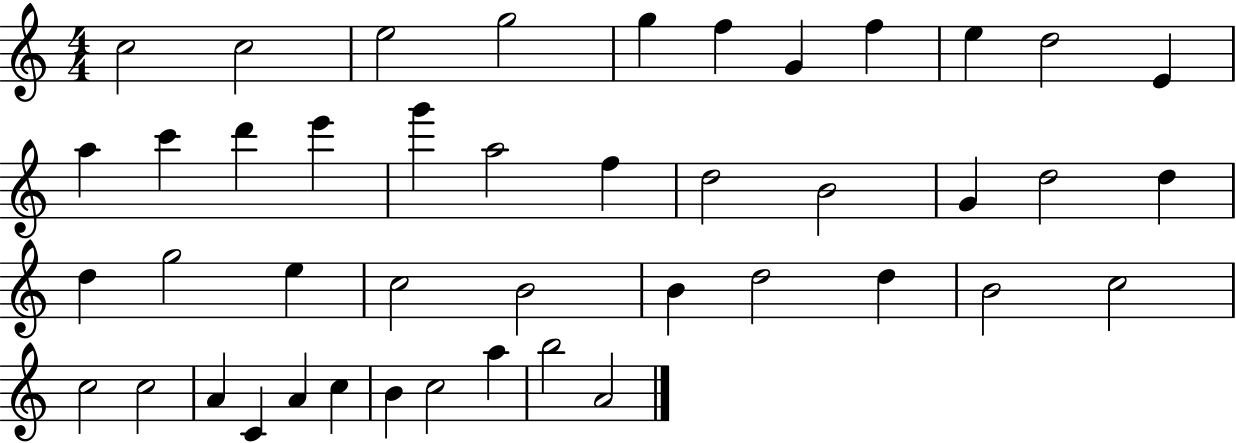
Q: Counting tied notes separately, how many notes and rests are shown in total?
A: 44